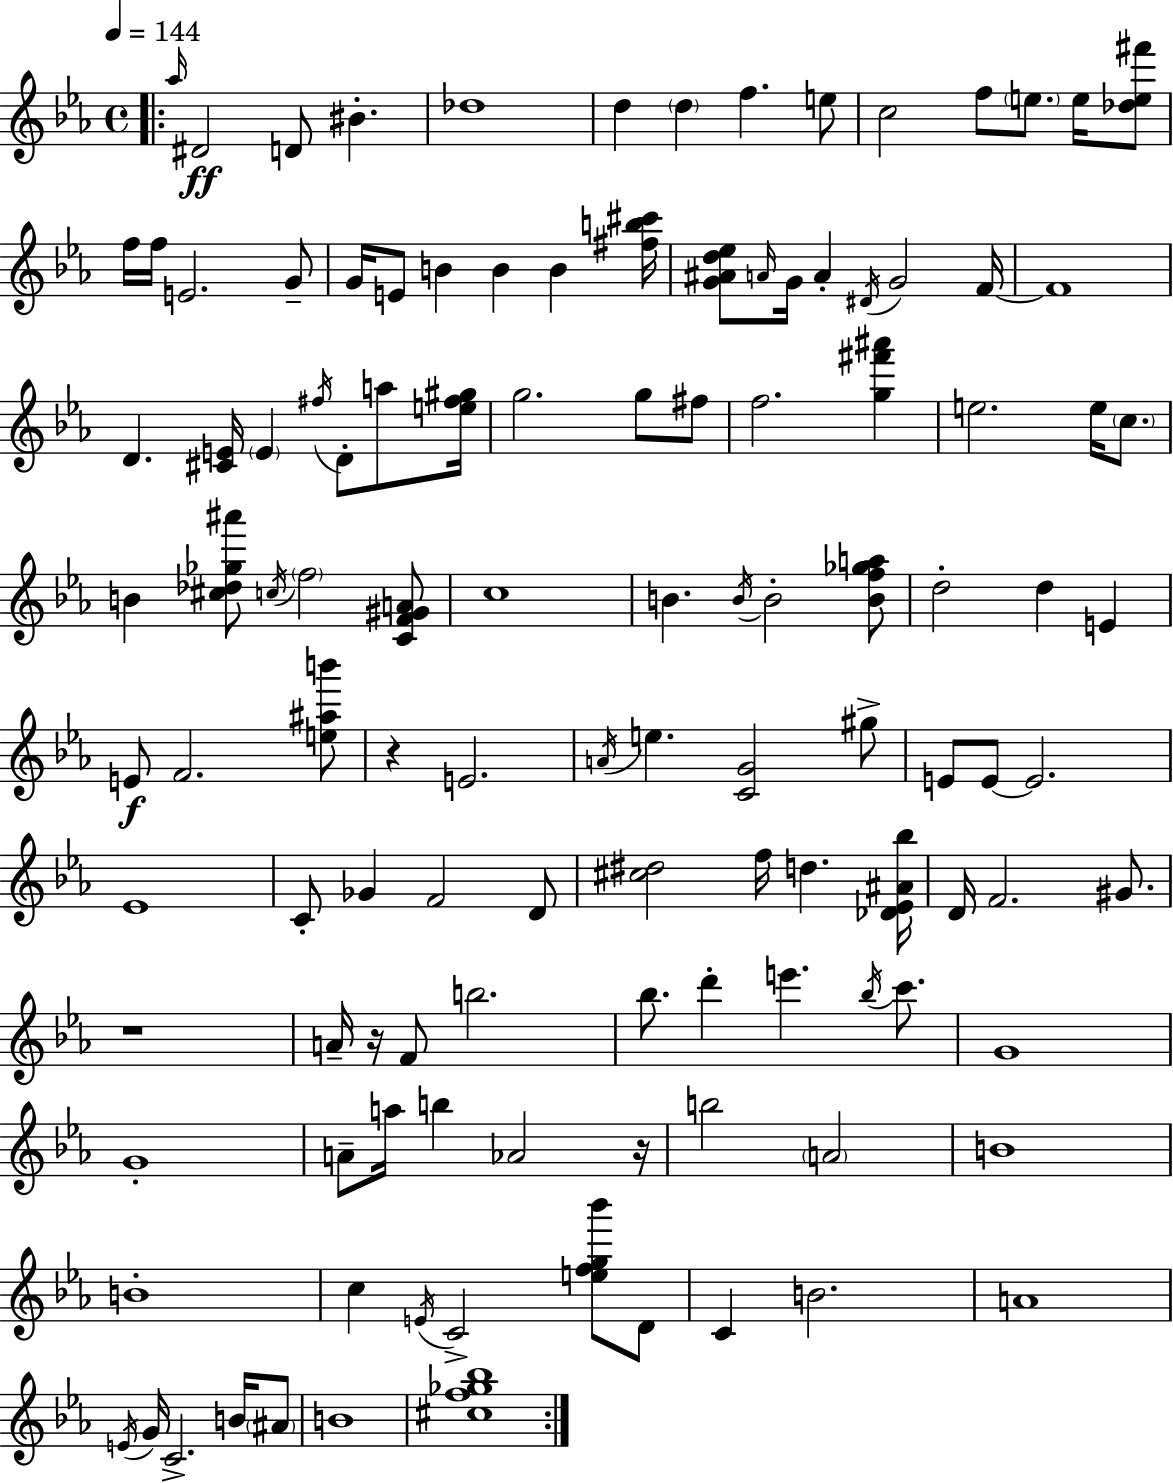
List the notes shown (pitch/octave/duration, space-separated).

{Ab5/s} D#4/h D4/e B#4/q. Db5/w D5/q D5/q F5/q. E5/e C5/h F5/e E5/e. E5/s [Db5,E5,F#6]/e F5/s F5/s E4/h. G4/e G4/s E4/e B4/q B4/q B4/q [F#5,B5,C#6]/s [G4,A#4,D5,Eb5]/e {A4/s} G4/s A4/q {D#4/s} G4/h F4/s F4/w D4/q. [C#4,E4]/s E4/q {F#5/s} D4/e A5/e [E5,F#5,G#5]/s G5/h. G5/e F#5/e F5/h. [G5,F#6,A#6]/q E5/h. E5/s C5/e. B4/q [C#5,Db5,Gb5,A#6]/e {C5/s} F5/h [C4,F4,G#4,A4]/e C5/w B4/q. {B4/s} B4/h [B4,F5,Gb5,A5]/e D5/h D5/q E4/q E4/e F4/h. [E5,A#5,B6]/e R/q E4/h. {A4/s} E5/q. [C4,G4]/h G#5/e E4/e E4/e E4/h. Eb4/w C4/e Gb4/q F4/h D4/e [C#5,D#5]/h F5/s D5/q. [Db4,Eb4,A#4,Bb5]/s D4/s F4/h. G#4/e. R/w A4/s R/s F4/e B5/h. Bb5/e. D6/q E6/q. {Bb5/s} C6/e. G4/w G4/w A4/e A5/s B5/q Ab4/h R/s B5/h A4/h B4/w B4/w C5/q {E4/s} C4/h [E5,F5,G5,Bb6]/e D4/e C4/q B4/h. A4/w {E4/s} G4/s C4/h. B4/s A#4/e B4/w [C#5,F5,Gb5,Bb5]/w